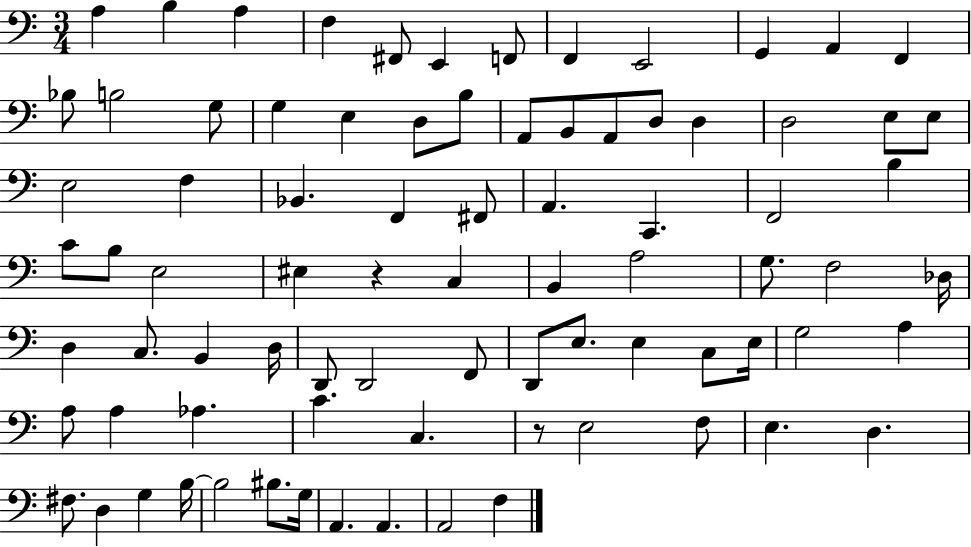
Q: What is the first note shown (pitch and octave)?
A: A3